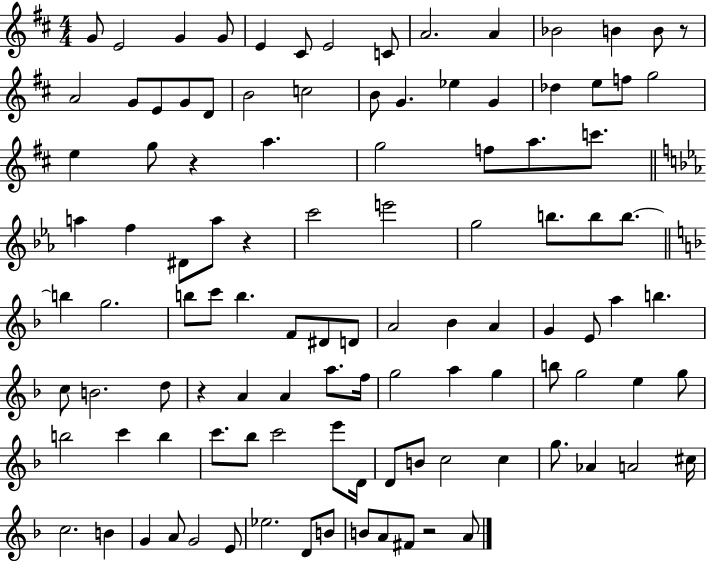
G4/e E4/h G4/q G4/e E4/q C#4/e E4/h C4/e A4/h. A4/q Bb4/h B4/q B4/e R/e A4/h G4/e E4/e G4/e D4/e B4/h C5/h B4/e G4/q. Eb5/q G4/q Db5/q E5/e F5/e G5/h E5/q G5/e R/q A5/q. G5/h F5/e A5/e. C6/e. A5/q F5/q D#4/e A5/e R/q C6/h E6/h G5/h B5/e. B5/e B5/e. B5/q G5/h. B5/e C6/e B5/q. F4/e D#4/e D4/e A4/h Bb4/q A4/q G4/q E4/e A5/q B5/q. C5/e B4/h. D5/e R/q A4/q A4/q A5/e. F5/s G5/h A5/q G5/q B5/e G5/h E5/q G5/e B5/h C6/q B5/q C6/e. Bb5/e C6/h E6/e D4/s D4/e B4/e C5/h C5/q G5/e. Ab4/q A4/h C#5/s C5/h. B4/q G4/q A4/e G4/h E4/e Eb5/h. D4/e B4/e B4/e A4/e F#4/e R/h A4/e